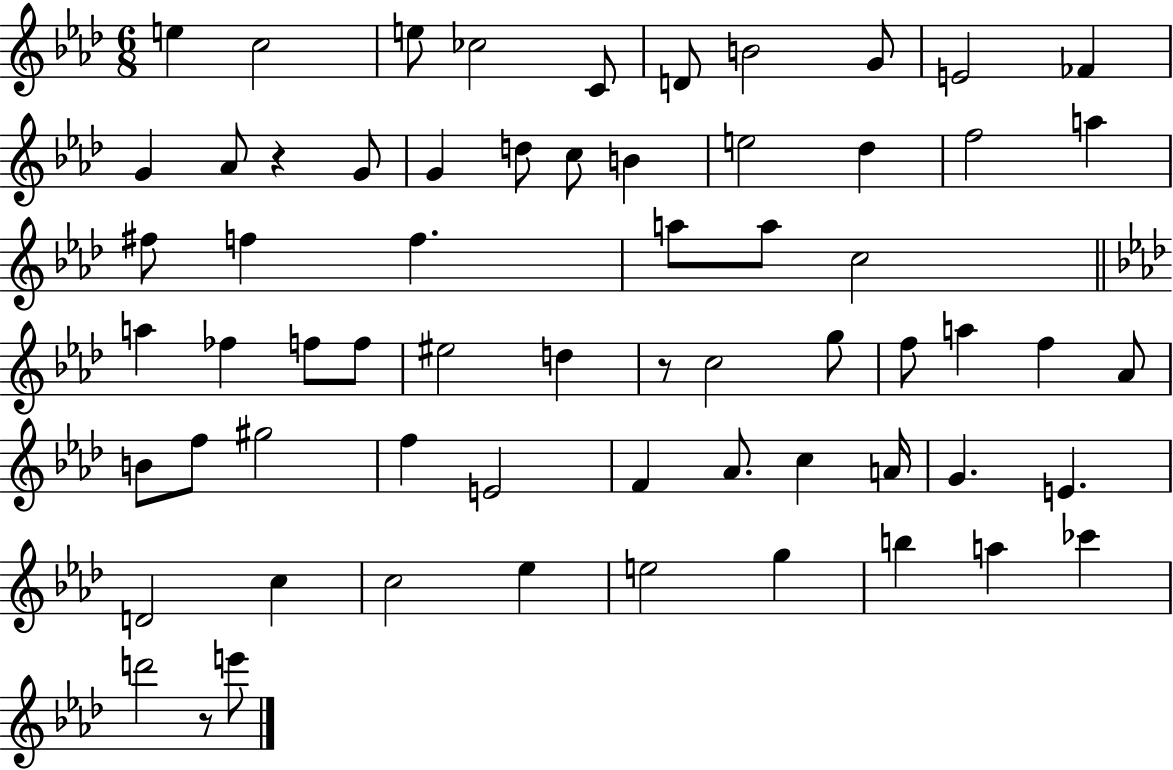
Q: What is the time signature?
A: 6/8